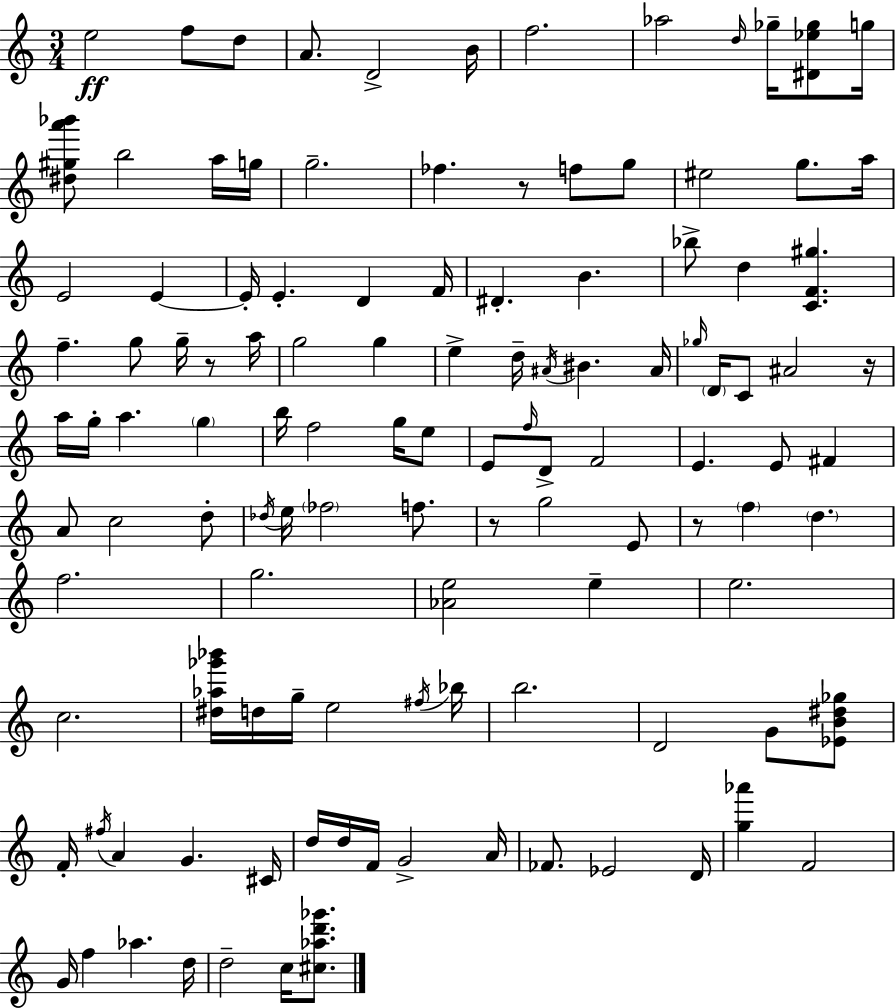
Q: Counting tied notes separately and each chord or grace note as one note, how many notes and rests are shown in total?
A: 118